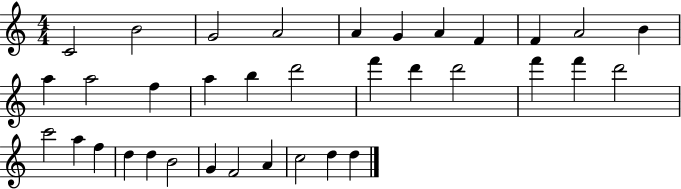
X:1
T:
M:4/4
L:1/8
K:C
C4 B4 | G4 A4 | A2 G2 A2 F2 | F2 A4 B2 |
a2 a4 f2 | a2 b2 d'4 | f'2 d'2 d'4 | f'2 f'2 d'4 |
c'4 a2 f2 | d2 d2 B4 | G2 F4 A2 | c4 d2 d2 |]